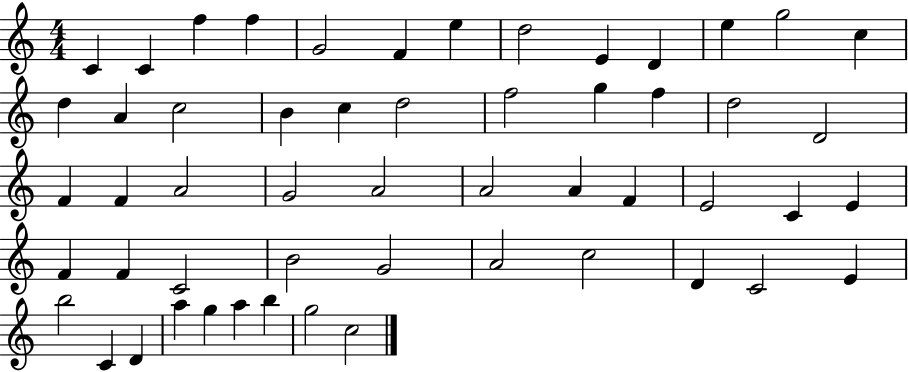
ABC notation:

X:1
T:
M:4/4
L:1/8
K:C
C2 C2 f2 f2 | G4 F2 e2 | d4 E2 D2 | e2 g4 c2 |
d2 A2 c4 | B2 c2 d4 | f4 g2 f2 | d4 D4 |
F2 F2 A4 | G4 A4 | A4 A2 F2 | E4 C2 E2 |
F2 F2 C4 | B4 G4 | A4 c4 | D2 C4 E2 |
b4 C2 D2 | a2 g2 a2 b2 | g4 c4 |]